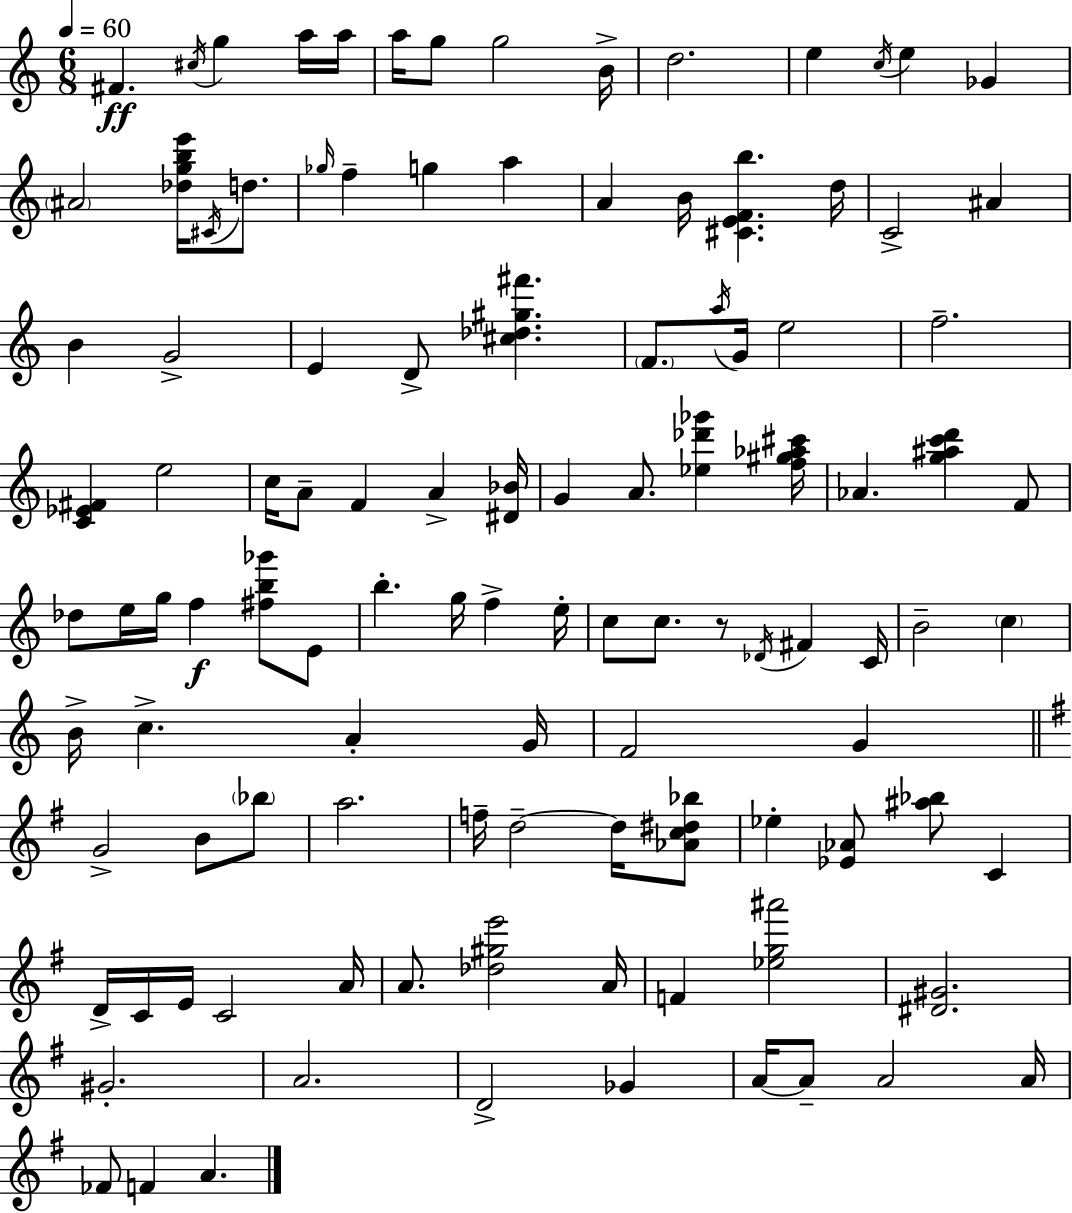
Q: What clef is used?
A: treble